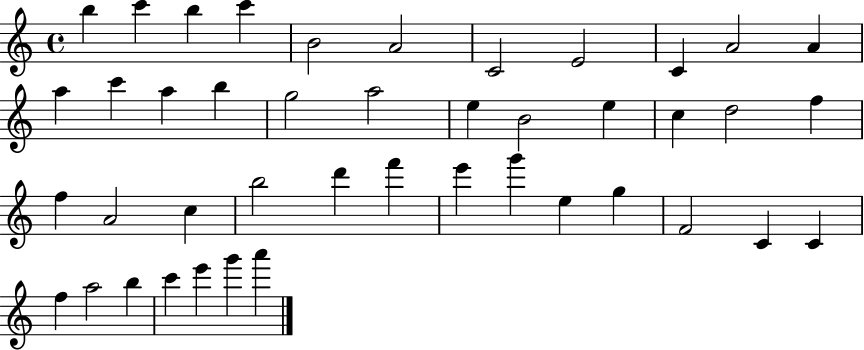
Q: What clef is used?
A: treble